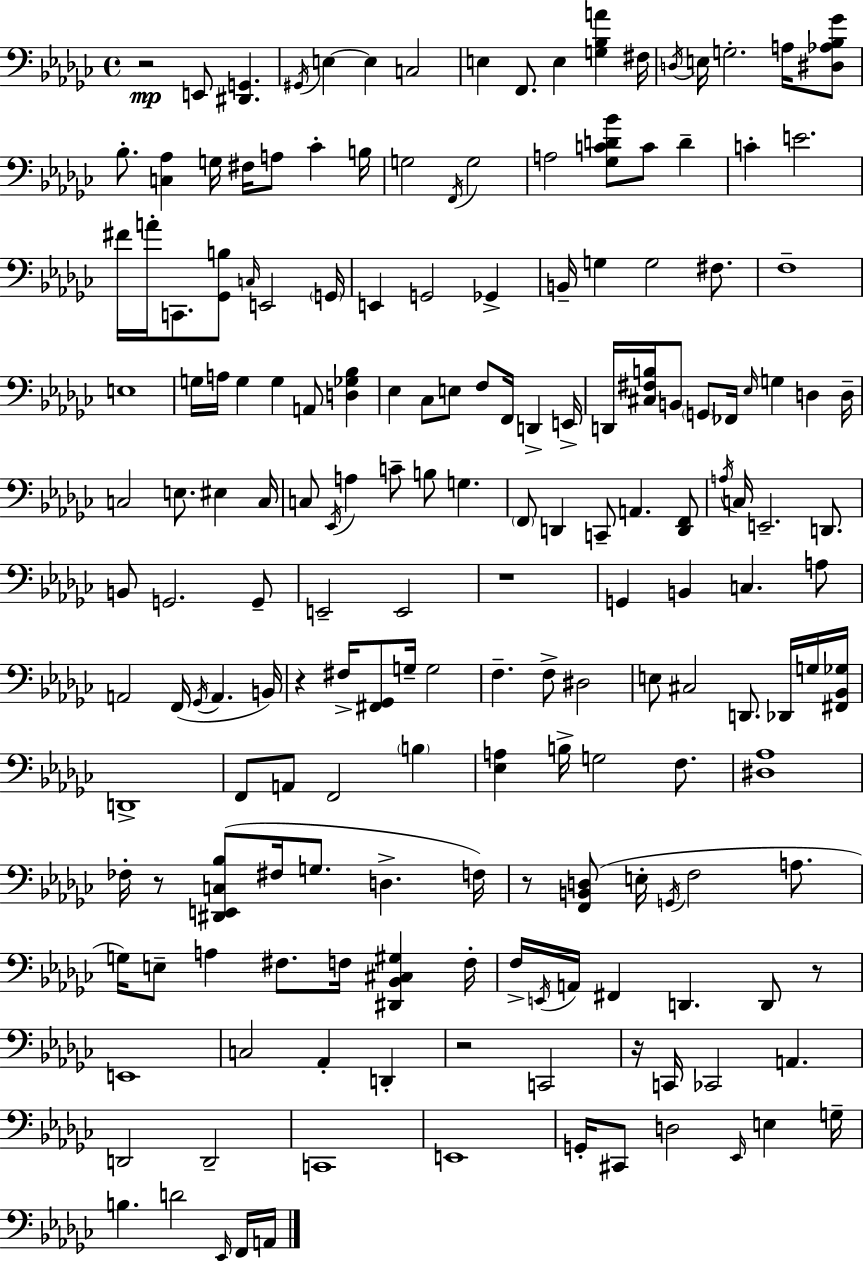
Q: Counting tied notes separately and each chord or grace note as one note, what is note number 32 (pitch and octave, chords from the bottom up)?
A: E4